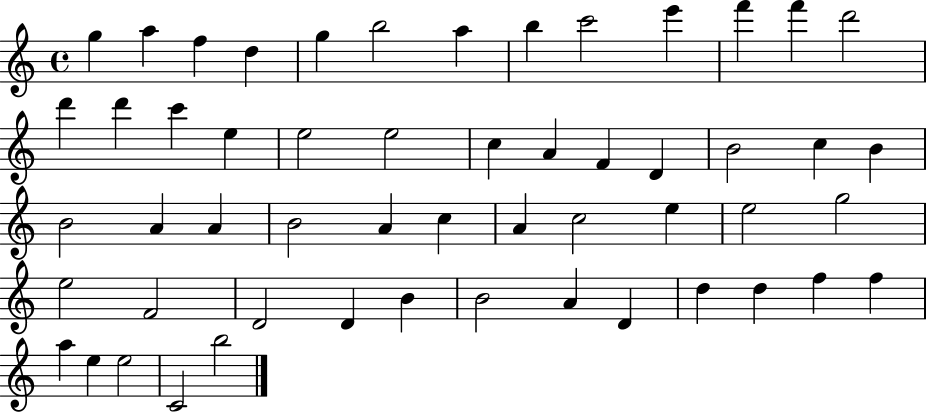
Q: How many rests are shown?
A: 0